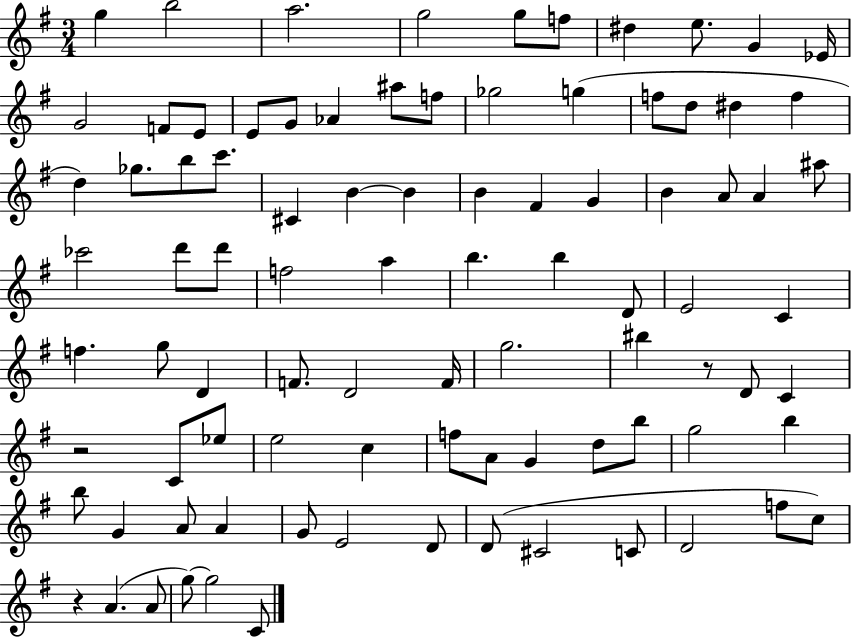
G5/q B5/h A5/h. G5/h G5/e F5/e D#5/q E5/e. G4/q Eb4/s G4/h F4/e E4/e E4/e G4/e Ab4/q A#5/e F5/e Gb5/h G5/q F5/e D5/e D#5/q F5/q D5/q Gb5/e. B5/e C6/e. C#4/q B4/q B4/q B4/q F#4/q G4/q B4/q A4/e A4/q A#5/e Cb6/h D6/e D6/e F5/h A5/q B5/q. B5/q D4/e E4/h C4/q F5/q. G5/e D4/q F4/e. D4/h F4/s G5/h. B#5/q R/e D4/e C4/q R/h C4/e Eb5/e E5/h C5/q F5/e A4/e G4/q D5/e B5/e G5/h B5/q B5/e G4/q A4/e A4/q G4/e E4/h D4/e D4/e C#4/h C4/e D4/h F5/e C5/e R/q A4/q. A4/e G5/e G5/h C4/e